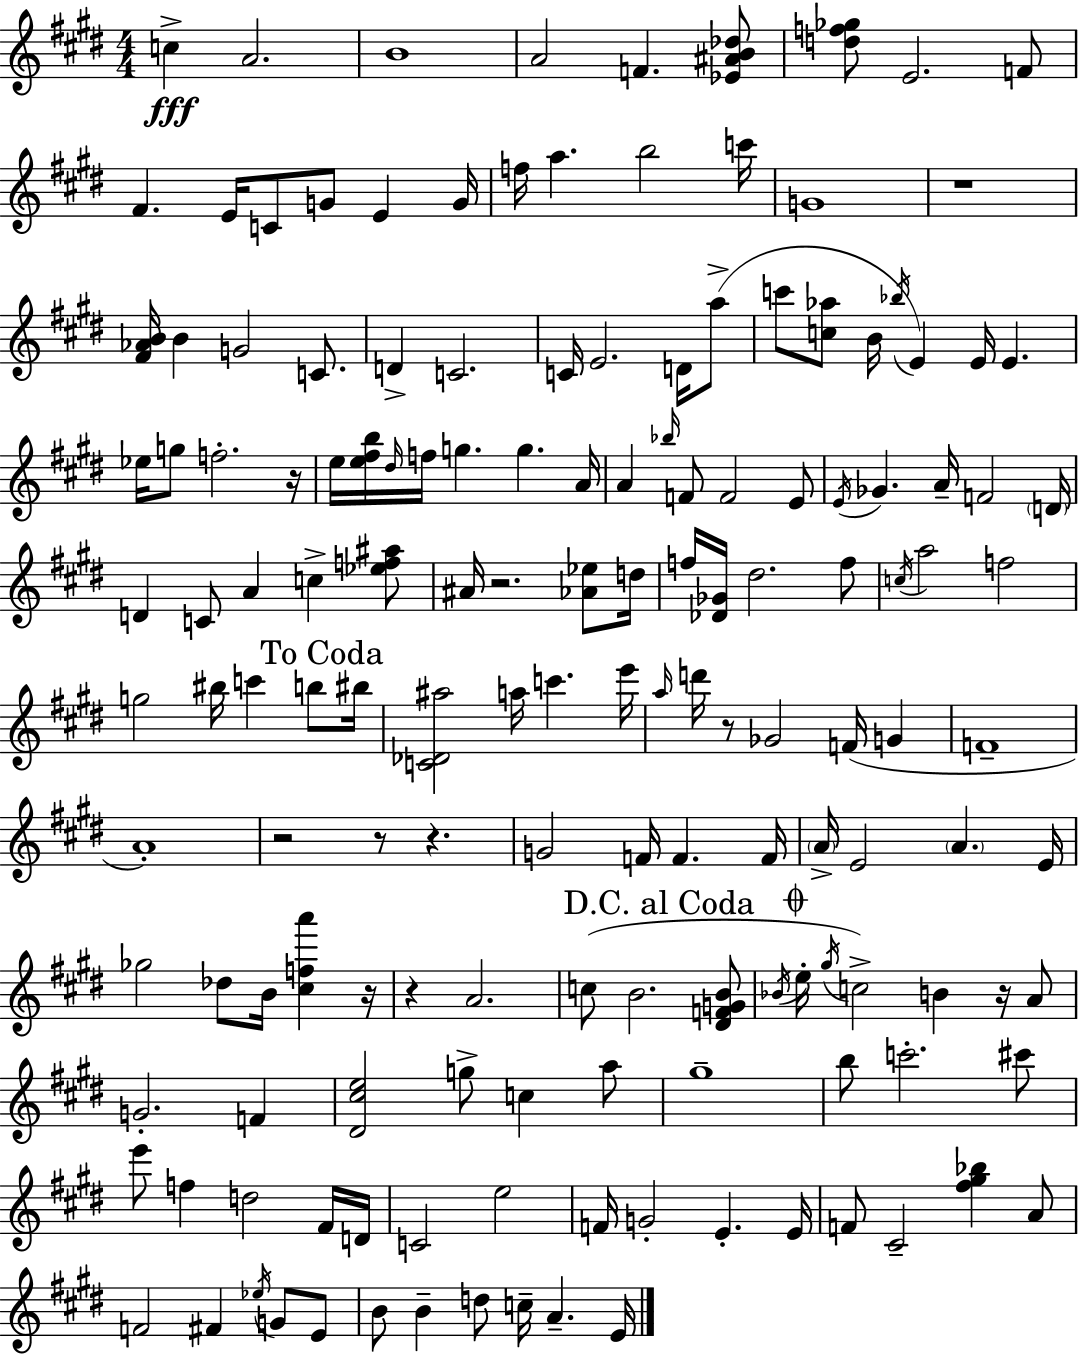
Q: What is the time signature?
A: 4/4